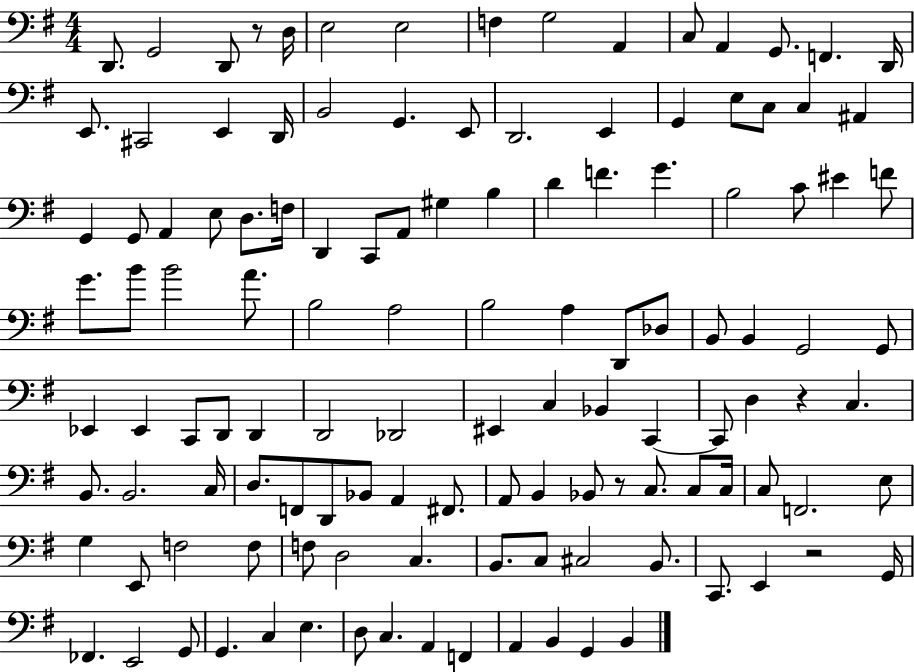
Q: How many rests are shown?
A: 4